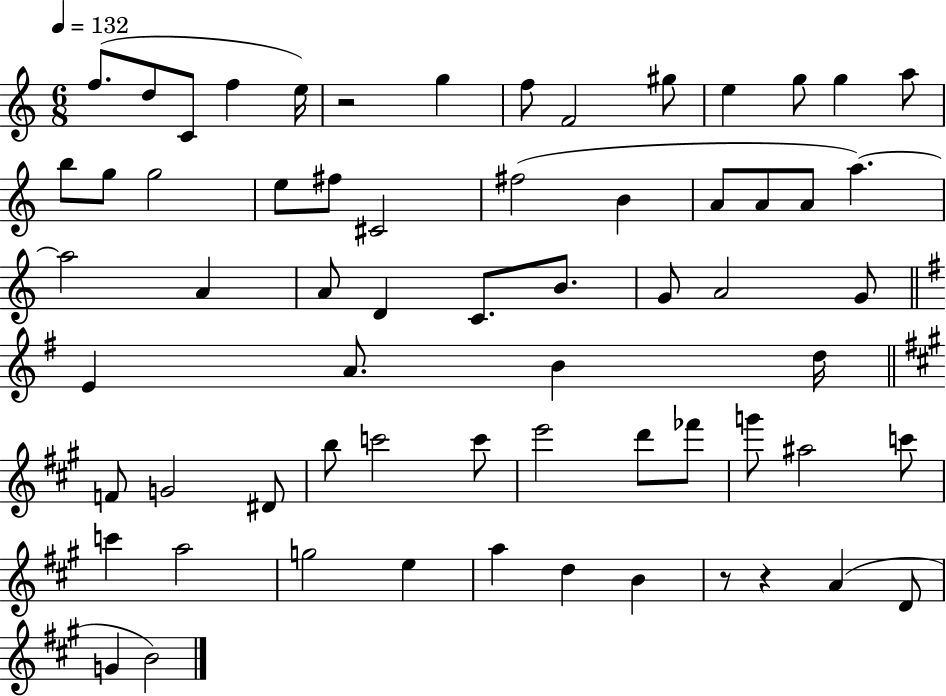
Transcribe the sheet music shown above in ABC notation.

X:1
T:
M:6/8
L:1/8
Q:1/4=132
K:C
(f3/2 d C f2 e/2) | z4 g2 | f F4 ^g | e2 g g2 a |
b g g4 | e ^f ^C4 | (^f4 B2 | A A A a3-) |
a4 A2 | A D2 C3/2 B3/2 | G A4 G ||
K:Em
E2 A3/2 B2 d/2 ||
K:A
=F =G4 ^D | b =c'4 =c' | e'4 d' _f' | =g' ^a4 =c' |
=c'2 a4 | =g4 e2 | a2 d2 B2 | z z2 (A2 D |
=G2 B4) |]